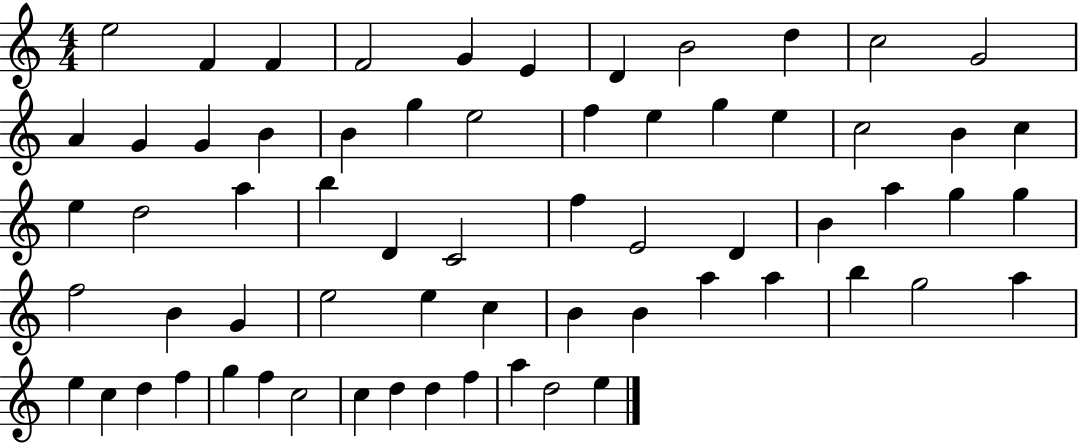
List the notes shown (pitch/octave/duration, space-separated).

E5/h F4/q F4/q F4/h G4/q E4/q D4/q B4/h D5/q C5/h G4/h A4/q G4/q G4/q B4/q B4/q G5/q E5/h F5/q E5/q G5/q E5/q C5/h B4/q C5/q E5/q D5/h A5/q B5/q D4/q C4/h F5/q E4/h D4/q B4/q A5/q G5/q G5/q F5/h B4/q G4/q E5/h E5/q C5/q B4/q B4/q A5/q A5/q B5/q G5/h A5/q E5/q C5/q D5/q F5/q G5/q F5/q C5/h C5/q D5/q D5/q F5/q A5/q D5/h E5/q